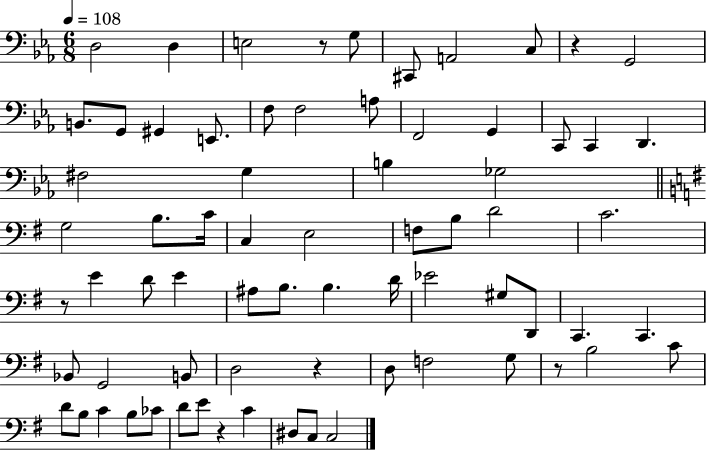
X:1
T:
M:6/8
L:1/8
Q:1/4=108
K:Eb clef=bass
D,4 D,2 | =E,4 z G, | ^C,, =A,,4 =C, | z2 G,,4 |
=B,,3/2 G,, ^G,,2 =E,,3/2 | F, F,4 =A, | F,,4 G,,2 | C,, C,,2 D,,3 |
^F,4 G,2 | =B,2 _G,4 ||
K:Em clef=bass
G,4 B,3/2 C/2 | C,2 E,4 | =F, B, D4 | C6 |
z E2 D E2 | ^A, B,3/2 B,3 D/2 | _E4 ^G, D,, | C,,3 C,,3 |
_B,, G,,4 =B,, | D,4 z2 | D, =F,4 G, | z B,4 C |
D B, C2 B, _C | D E z2 C2 | ^D, C, C,4 |]